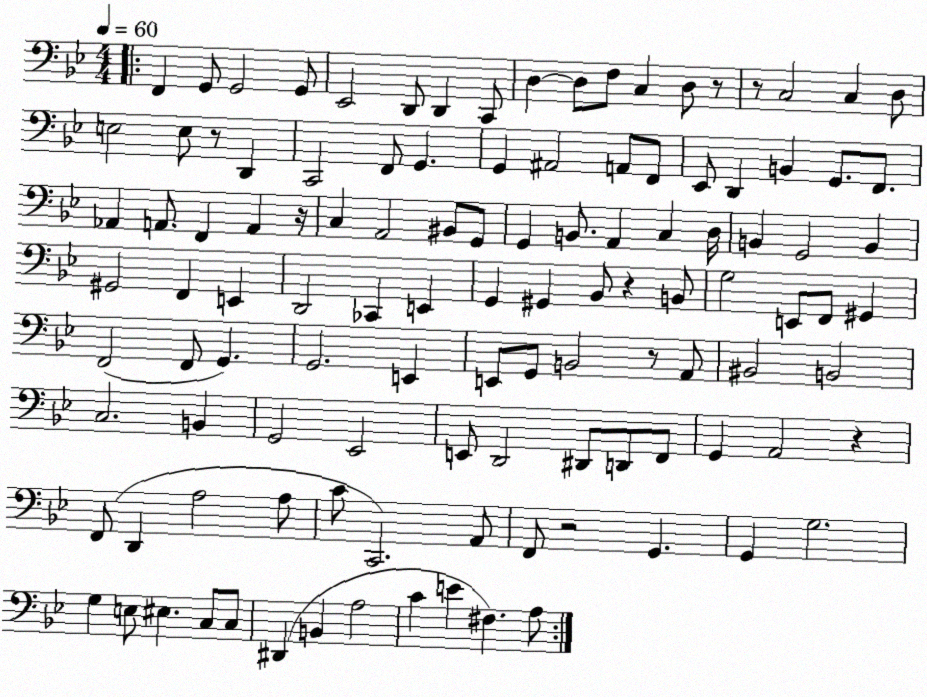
X:1
T:
M:4/4
L:1/8
Q:1/4=60
K:Bb clef=bass
|: F,,2 G,, G,,4 G,, | E,,4 D,, D,,2 C,, | D,2- D, F, C,2 D, z | z C,4 C,2 D, |
=E,4 =E, z D,,2 | C,,4 F,, G,,3 | G,,2 ^A,,4 =A,, F,, | E,, D,,2 =B,,2 G,,3/2 F,,3/2 |
_A,,2 =A,,3/2 F,,2 =A,,2 z/2 | C,2 A,,4 ^B,, G,, | G,,2 =B,,3/2 A,,2 C,2 D,/2 | =B,,2 G,,4 =B,,2 |
^G,,4 F,,2 =E,,2 | D,,4 _C,,2 =E,,2 | G,,2 ^G,,2 B,, z2 =B,, | G,4 =E,, F,, ^G,,2 |
(F,,4 F,, G,,3) | G,,6 =E,,2 | =E,, G,, =B,,4 z A,, | ^B,,4 =B,,4 |
C,6 =B,,2 | G,,4 E,,4 | =E,, D,,4 ^D,, =D,, F,, | G,,2 A,,4 z2 |
(F,, D,,2 A,4 A, | C C,,6) A,, | F,, z4 G,,3 | G,,2 G,6 |
G,2 =E, ^E,3 C, C, | (^D,,2 =B,,2 A,4 | C2 =E2 ^F,3) A, :|